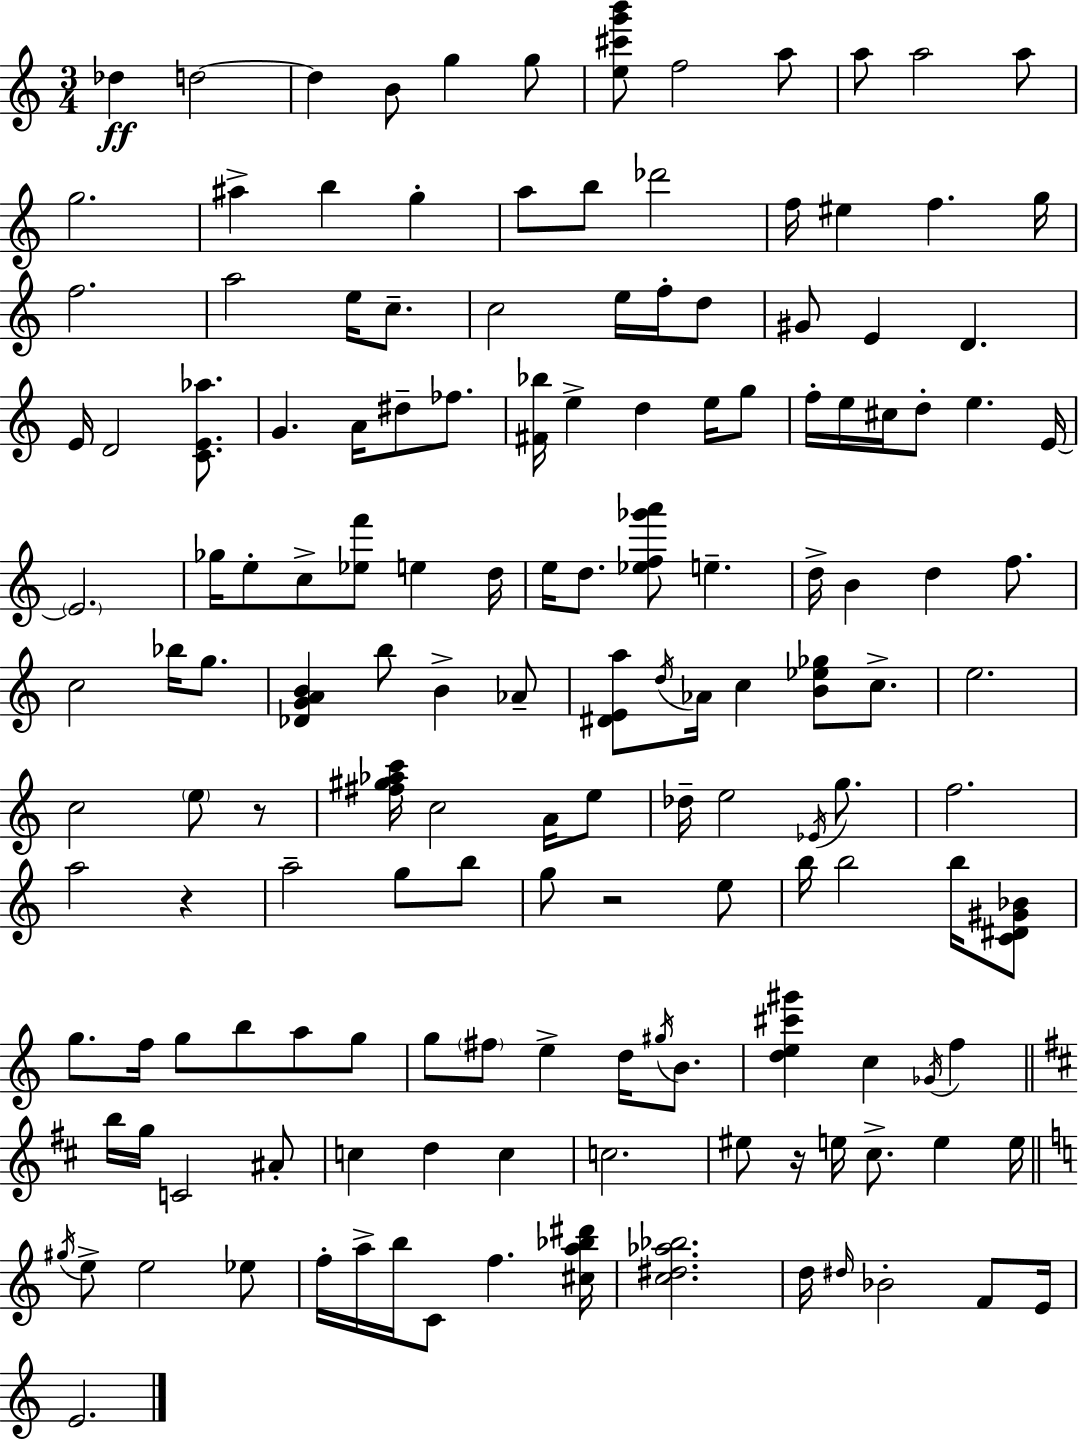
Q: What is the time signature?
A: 3/4